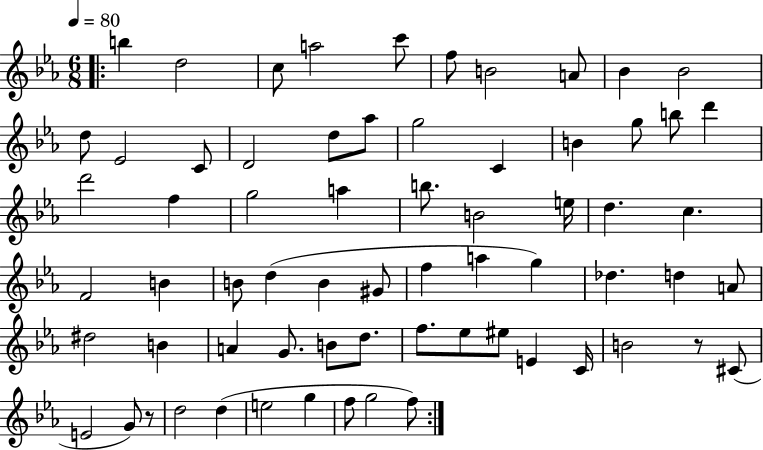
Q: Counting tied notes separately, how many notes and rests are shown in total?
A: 67